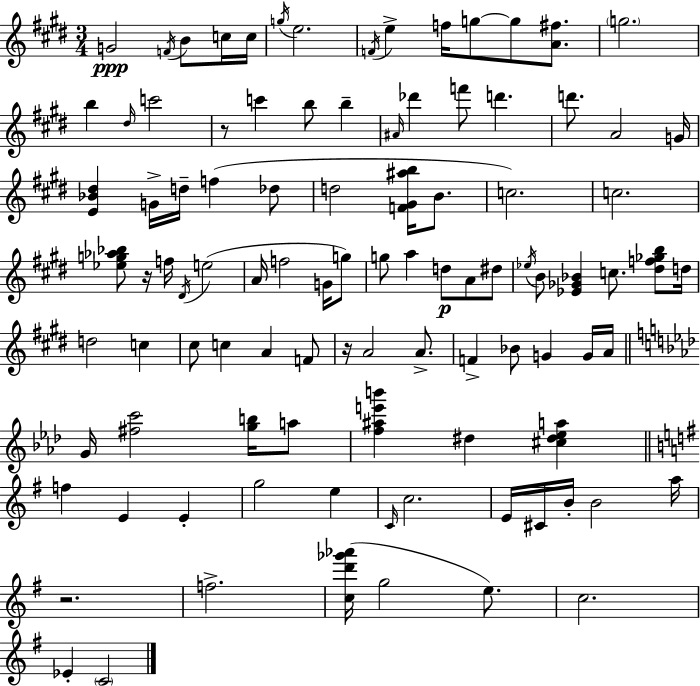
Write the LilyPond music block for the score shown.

{
  \clef treble
  \numericTimeSignature
  \time 3/4
  \key e \major
  g'2\ppp \acciaccatura { f'16 } b'8 c''16 c''16 | \acciaccatura { g''16 } e''2. | \acciaccatura { f'16 } e''4-> f''16 g''8~ g''8 <a' fis''>8. | \parenthesize g''2. | \break b''4 \grace { dis''16 } c'''2 | r8 c'''4 b''8 b''4-- | \grace { ais'16 } des'''4 f'''8 d'''4. | d'''8. a'2 g'16 | \break <e' bes' dis''>4 g'16-> d''16-- f''4( des''8 | d''2 <f' gis' ais'' b''>16 b'8. | c''2.) | c''2. | \break <ees'' g'' aes'' bes''>8 r16 f''16 \acciaccatura { dis'16 }( e''2 | a'16 f''2 g'16 g''8) | g''8 a''4 d''8\p a'8 dis''8 | \acciaccatura { ees''16 } b'8 <ees' ges' bes'>4 c''8. <dis'' f'' ges'' b''>8 d''16 | \break d''2 c''4 | cis''8 c''4 a'4 f'8 | r16 a'2 a'8.-> | f'4-> bes'8 g'4 g'16 a'16 | \break \bar "||" \break \key f \minor g'16 <fis'' c'''>2 <g'' b''>16 a''8 | <f'' ais'' e''' b'''>4 dis''4 <cis'' dis'' ees'' a''>4 | \bar "||" \break \key g \major f''4 e'4 e'4-. | g''2 e''4 | \grace { c'16 } c''2. | e'16 cis'16 b'16-. b'2 a''16 | \break r2. | f''2.-> | <c'' d''' ges''' aes'''>16( g''2 e''8.) | c''2. | \break ees'4-. \parenthesize c'2 | \bar "|."
}